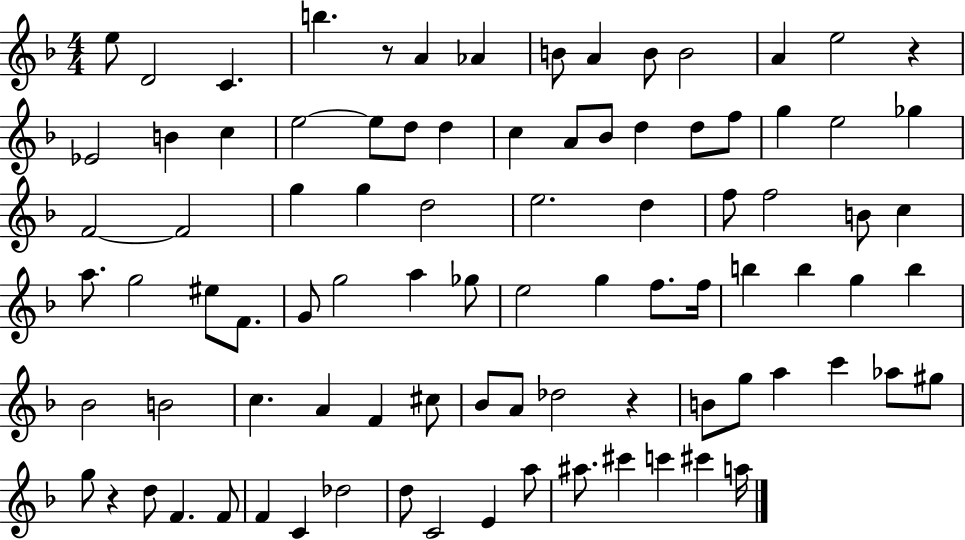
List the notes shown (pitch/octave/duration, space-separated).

E5/e D4/h C4/q. B5/q. R/e A4/q Ab4/q B4/e A4/q B4/e B4/h A4/q E5/h R/q Eb4/h B4/q C5/q E5/h E5/e D5/e D5/q C5/q A4/e Bb4/e D5/q D5/e F5/e G5/q E5/h Gb5/q F4/h F4/h G5/q G5/q D5/h E5/h. D5/q F5/e F5/h B4/e C5/q A5/e. G5/h E#5/e F4/e. G4/e G5/h A5/q Gb5/e E5/h G5/q F5/e. F5/s B5/q B5/q G5/q B5/q Bb4/h B4/h C5/q. A4/q F4/q C#5/e Bb4/e A4/e Db5/h R/q B4/e G5/e A5/q C6/q Ab5/e G#5/e G5/e R/q D5/e F4/q. F4/e F4/q C4/q Db5/h D5/e C4/h E4/q A5/e A#5/e. C#6/q C6/q C#6/q A5/s